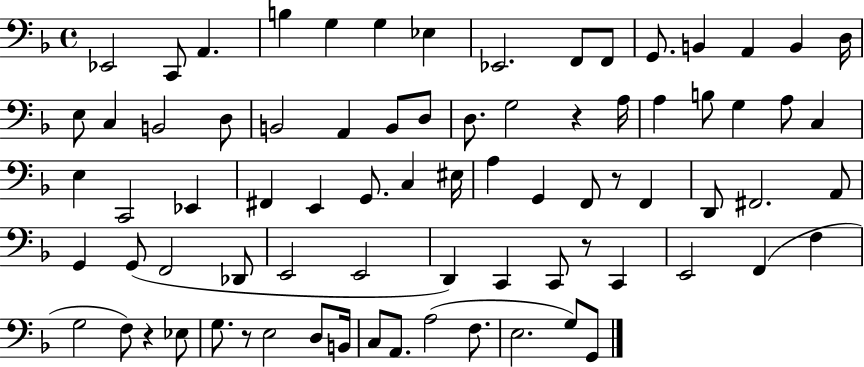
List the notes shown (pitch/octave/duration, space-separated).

Eb2/h C2/e A2/q. B3/q G3/q G3/q Eb3/q Eb2/h. F2/e F2/e G2/e. B2/q A2/q B2/q D3/s E3/e C3/q B2/h D3/e B2/h A2/q B2/e D3/e D3/e. G3/h R/q A3/s A3/q B3/e G3/q A3/e C3/q E3/q C2/h Eb2/q F#2/q E2/q G2/e. C3/q E#3/s A3/q G2/q F2/e R/e F2/q D2/e F#2/h. A2/e G2/q G2/e F2/h Db2/e E2/h E2/h D2/q C2/q C2/e R/e C2/q E2/h F2/q F3/q G3/h F3/e R/q Eb3/e G3/e. R/e E3/h D3/e B2/s C3/e A2/e. A3/h F3/e. E3/h. G3/e G2/e